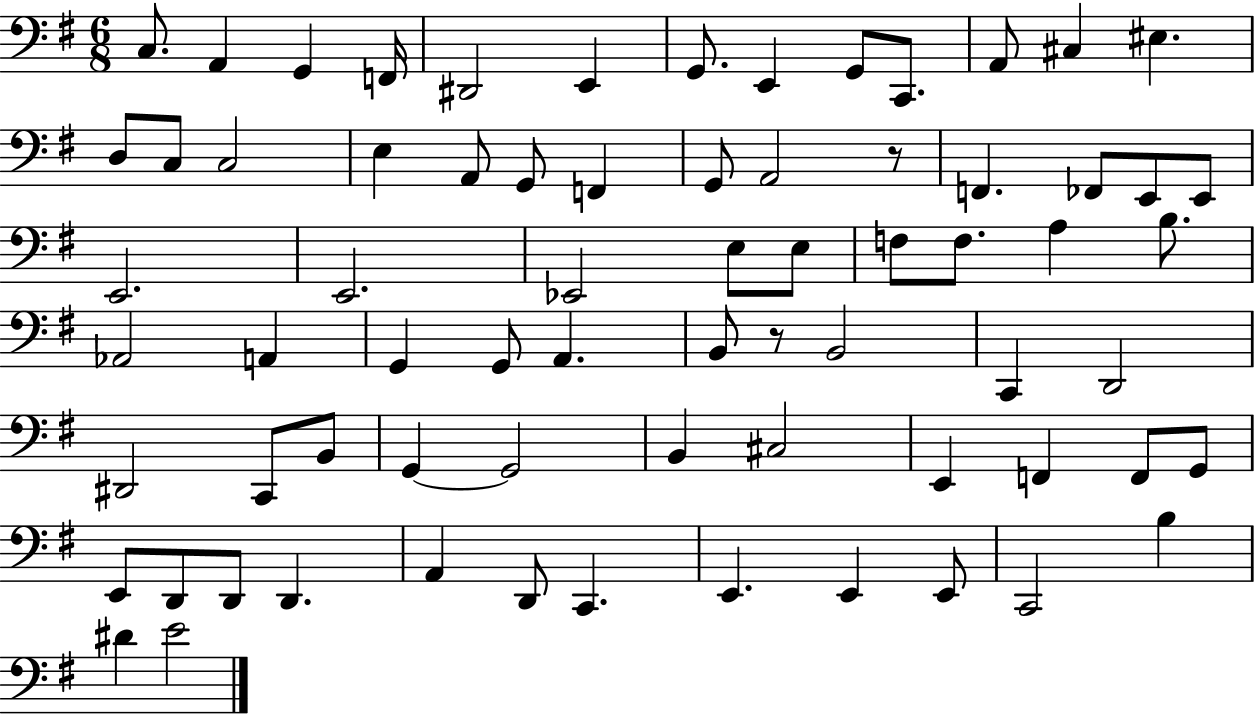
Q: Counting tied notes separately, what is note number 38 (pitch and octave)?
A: G2